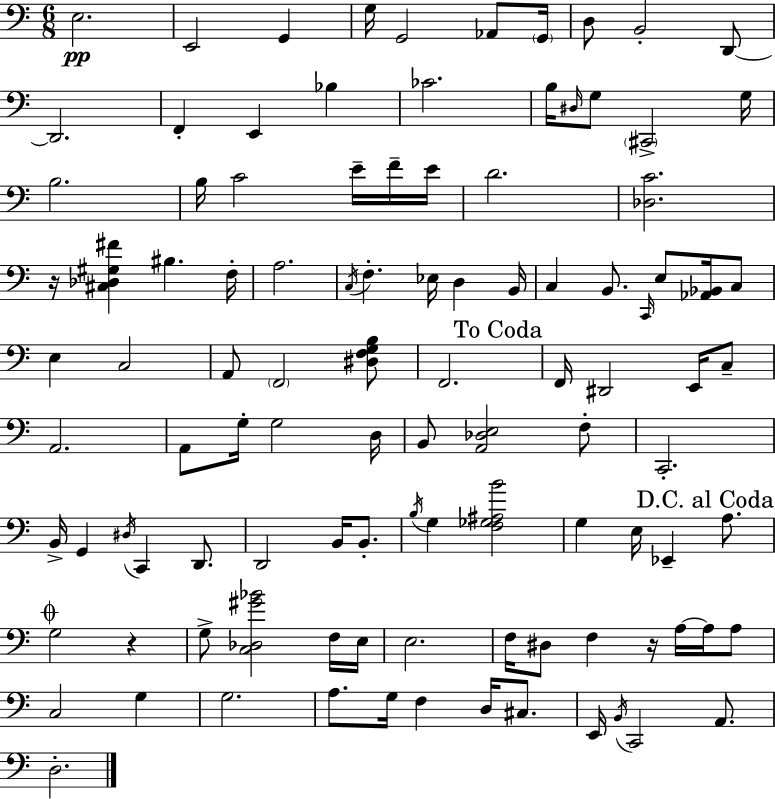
X:1
T:
M:6/8
L:1/8
K:Am clef=bass
!pp!E,6 | E,,4 G,,2 | G,/2 G,,4 _A,, G,,/2 | D, .B,,4 D,,- |
D,,6 | .F,,2 E,,2 _B,2 | _C6 | B,/2 {^D,/2} G, !accent!^C,,4 G,/2 |
B,6 | B,/2 C4 !tenuto!E/2 !tenuto!F/2 E/2 | D6 | [_D,C]6 |
z/2 [^C,_D,^G,^F]2 ^B,3 .=F,/2 | A,6 | {/C,/2} .F,3 _E,/2 D,2 B,,/2 | C,2 B,,3/2 {C,,/2} E, [_A,,_B,,]/2 C, |
E,2 C,4 | A,, F,,4 [^D,F,G,B,] | F,,6 "^To Coda"| F,,/2 ^D,,4 E,,/2 !tenuto!C, |
A,,6 | A,, .G,/2 G,4 D,/2 | B,, [A,,_D,E,]4 .F, | .C,,6 |
!accent!B,,/2 G,,2 {/^D,/2} C,,2 =D,,3/2 | D,,4 B,,/2 .B,,3/2 | {/B,/2} G,2 [F,_G,^A,B]4 | G,2 E,/2 !tenuto!_E,,2 A,3/2 "^D.C. al Coda"|
!coda!G,4 z2 | !accent!G, [C,_D,^G_B]4 F,/2 E,/2 | E,6 | F,/2 ^D, F,2 z/2 A,/2- A,/2 A, |
C,4 G,2 | G,6 | A,3/2 G,/2 F,2 D,/2 ^C,3/2 | E,,/2 {/B,,/2} C,,4 A,,3/2 |
.D,6 |]